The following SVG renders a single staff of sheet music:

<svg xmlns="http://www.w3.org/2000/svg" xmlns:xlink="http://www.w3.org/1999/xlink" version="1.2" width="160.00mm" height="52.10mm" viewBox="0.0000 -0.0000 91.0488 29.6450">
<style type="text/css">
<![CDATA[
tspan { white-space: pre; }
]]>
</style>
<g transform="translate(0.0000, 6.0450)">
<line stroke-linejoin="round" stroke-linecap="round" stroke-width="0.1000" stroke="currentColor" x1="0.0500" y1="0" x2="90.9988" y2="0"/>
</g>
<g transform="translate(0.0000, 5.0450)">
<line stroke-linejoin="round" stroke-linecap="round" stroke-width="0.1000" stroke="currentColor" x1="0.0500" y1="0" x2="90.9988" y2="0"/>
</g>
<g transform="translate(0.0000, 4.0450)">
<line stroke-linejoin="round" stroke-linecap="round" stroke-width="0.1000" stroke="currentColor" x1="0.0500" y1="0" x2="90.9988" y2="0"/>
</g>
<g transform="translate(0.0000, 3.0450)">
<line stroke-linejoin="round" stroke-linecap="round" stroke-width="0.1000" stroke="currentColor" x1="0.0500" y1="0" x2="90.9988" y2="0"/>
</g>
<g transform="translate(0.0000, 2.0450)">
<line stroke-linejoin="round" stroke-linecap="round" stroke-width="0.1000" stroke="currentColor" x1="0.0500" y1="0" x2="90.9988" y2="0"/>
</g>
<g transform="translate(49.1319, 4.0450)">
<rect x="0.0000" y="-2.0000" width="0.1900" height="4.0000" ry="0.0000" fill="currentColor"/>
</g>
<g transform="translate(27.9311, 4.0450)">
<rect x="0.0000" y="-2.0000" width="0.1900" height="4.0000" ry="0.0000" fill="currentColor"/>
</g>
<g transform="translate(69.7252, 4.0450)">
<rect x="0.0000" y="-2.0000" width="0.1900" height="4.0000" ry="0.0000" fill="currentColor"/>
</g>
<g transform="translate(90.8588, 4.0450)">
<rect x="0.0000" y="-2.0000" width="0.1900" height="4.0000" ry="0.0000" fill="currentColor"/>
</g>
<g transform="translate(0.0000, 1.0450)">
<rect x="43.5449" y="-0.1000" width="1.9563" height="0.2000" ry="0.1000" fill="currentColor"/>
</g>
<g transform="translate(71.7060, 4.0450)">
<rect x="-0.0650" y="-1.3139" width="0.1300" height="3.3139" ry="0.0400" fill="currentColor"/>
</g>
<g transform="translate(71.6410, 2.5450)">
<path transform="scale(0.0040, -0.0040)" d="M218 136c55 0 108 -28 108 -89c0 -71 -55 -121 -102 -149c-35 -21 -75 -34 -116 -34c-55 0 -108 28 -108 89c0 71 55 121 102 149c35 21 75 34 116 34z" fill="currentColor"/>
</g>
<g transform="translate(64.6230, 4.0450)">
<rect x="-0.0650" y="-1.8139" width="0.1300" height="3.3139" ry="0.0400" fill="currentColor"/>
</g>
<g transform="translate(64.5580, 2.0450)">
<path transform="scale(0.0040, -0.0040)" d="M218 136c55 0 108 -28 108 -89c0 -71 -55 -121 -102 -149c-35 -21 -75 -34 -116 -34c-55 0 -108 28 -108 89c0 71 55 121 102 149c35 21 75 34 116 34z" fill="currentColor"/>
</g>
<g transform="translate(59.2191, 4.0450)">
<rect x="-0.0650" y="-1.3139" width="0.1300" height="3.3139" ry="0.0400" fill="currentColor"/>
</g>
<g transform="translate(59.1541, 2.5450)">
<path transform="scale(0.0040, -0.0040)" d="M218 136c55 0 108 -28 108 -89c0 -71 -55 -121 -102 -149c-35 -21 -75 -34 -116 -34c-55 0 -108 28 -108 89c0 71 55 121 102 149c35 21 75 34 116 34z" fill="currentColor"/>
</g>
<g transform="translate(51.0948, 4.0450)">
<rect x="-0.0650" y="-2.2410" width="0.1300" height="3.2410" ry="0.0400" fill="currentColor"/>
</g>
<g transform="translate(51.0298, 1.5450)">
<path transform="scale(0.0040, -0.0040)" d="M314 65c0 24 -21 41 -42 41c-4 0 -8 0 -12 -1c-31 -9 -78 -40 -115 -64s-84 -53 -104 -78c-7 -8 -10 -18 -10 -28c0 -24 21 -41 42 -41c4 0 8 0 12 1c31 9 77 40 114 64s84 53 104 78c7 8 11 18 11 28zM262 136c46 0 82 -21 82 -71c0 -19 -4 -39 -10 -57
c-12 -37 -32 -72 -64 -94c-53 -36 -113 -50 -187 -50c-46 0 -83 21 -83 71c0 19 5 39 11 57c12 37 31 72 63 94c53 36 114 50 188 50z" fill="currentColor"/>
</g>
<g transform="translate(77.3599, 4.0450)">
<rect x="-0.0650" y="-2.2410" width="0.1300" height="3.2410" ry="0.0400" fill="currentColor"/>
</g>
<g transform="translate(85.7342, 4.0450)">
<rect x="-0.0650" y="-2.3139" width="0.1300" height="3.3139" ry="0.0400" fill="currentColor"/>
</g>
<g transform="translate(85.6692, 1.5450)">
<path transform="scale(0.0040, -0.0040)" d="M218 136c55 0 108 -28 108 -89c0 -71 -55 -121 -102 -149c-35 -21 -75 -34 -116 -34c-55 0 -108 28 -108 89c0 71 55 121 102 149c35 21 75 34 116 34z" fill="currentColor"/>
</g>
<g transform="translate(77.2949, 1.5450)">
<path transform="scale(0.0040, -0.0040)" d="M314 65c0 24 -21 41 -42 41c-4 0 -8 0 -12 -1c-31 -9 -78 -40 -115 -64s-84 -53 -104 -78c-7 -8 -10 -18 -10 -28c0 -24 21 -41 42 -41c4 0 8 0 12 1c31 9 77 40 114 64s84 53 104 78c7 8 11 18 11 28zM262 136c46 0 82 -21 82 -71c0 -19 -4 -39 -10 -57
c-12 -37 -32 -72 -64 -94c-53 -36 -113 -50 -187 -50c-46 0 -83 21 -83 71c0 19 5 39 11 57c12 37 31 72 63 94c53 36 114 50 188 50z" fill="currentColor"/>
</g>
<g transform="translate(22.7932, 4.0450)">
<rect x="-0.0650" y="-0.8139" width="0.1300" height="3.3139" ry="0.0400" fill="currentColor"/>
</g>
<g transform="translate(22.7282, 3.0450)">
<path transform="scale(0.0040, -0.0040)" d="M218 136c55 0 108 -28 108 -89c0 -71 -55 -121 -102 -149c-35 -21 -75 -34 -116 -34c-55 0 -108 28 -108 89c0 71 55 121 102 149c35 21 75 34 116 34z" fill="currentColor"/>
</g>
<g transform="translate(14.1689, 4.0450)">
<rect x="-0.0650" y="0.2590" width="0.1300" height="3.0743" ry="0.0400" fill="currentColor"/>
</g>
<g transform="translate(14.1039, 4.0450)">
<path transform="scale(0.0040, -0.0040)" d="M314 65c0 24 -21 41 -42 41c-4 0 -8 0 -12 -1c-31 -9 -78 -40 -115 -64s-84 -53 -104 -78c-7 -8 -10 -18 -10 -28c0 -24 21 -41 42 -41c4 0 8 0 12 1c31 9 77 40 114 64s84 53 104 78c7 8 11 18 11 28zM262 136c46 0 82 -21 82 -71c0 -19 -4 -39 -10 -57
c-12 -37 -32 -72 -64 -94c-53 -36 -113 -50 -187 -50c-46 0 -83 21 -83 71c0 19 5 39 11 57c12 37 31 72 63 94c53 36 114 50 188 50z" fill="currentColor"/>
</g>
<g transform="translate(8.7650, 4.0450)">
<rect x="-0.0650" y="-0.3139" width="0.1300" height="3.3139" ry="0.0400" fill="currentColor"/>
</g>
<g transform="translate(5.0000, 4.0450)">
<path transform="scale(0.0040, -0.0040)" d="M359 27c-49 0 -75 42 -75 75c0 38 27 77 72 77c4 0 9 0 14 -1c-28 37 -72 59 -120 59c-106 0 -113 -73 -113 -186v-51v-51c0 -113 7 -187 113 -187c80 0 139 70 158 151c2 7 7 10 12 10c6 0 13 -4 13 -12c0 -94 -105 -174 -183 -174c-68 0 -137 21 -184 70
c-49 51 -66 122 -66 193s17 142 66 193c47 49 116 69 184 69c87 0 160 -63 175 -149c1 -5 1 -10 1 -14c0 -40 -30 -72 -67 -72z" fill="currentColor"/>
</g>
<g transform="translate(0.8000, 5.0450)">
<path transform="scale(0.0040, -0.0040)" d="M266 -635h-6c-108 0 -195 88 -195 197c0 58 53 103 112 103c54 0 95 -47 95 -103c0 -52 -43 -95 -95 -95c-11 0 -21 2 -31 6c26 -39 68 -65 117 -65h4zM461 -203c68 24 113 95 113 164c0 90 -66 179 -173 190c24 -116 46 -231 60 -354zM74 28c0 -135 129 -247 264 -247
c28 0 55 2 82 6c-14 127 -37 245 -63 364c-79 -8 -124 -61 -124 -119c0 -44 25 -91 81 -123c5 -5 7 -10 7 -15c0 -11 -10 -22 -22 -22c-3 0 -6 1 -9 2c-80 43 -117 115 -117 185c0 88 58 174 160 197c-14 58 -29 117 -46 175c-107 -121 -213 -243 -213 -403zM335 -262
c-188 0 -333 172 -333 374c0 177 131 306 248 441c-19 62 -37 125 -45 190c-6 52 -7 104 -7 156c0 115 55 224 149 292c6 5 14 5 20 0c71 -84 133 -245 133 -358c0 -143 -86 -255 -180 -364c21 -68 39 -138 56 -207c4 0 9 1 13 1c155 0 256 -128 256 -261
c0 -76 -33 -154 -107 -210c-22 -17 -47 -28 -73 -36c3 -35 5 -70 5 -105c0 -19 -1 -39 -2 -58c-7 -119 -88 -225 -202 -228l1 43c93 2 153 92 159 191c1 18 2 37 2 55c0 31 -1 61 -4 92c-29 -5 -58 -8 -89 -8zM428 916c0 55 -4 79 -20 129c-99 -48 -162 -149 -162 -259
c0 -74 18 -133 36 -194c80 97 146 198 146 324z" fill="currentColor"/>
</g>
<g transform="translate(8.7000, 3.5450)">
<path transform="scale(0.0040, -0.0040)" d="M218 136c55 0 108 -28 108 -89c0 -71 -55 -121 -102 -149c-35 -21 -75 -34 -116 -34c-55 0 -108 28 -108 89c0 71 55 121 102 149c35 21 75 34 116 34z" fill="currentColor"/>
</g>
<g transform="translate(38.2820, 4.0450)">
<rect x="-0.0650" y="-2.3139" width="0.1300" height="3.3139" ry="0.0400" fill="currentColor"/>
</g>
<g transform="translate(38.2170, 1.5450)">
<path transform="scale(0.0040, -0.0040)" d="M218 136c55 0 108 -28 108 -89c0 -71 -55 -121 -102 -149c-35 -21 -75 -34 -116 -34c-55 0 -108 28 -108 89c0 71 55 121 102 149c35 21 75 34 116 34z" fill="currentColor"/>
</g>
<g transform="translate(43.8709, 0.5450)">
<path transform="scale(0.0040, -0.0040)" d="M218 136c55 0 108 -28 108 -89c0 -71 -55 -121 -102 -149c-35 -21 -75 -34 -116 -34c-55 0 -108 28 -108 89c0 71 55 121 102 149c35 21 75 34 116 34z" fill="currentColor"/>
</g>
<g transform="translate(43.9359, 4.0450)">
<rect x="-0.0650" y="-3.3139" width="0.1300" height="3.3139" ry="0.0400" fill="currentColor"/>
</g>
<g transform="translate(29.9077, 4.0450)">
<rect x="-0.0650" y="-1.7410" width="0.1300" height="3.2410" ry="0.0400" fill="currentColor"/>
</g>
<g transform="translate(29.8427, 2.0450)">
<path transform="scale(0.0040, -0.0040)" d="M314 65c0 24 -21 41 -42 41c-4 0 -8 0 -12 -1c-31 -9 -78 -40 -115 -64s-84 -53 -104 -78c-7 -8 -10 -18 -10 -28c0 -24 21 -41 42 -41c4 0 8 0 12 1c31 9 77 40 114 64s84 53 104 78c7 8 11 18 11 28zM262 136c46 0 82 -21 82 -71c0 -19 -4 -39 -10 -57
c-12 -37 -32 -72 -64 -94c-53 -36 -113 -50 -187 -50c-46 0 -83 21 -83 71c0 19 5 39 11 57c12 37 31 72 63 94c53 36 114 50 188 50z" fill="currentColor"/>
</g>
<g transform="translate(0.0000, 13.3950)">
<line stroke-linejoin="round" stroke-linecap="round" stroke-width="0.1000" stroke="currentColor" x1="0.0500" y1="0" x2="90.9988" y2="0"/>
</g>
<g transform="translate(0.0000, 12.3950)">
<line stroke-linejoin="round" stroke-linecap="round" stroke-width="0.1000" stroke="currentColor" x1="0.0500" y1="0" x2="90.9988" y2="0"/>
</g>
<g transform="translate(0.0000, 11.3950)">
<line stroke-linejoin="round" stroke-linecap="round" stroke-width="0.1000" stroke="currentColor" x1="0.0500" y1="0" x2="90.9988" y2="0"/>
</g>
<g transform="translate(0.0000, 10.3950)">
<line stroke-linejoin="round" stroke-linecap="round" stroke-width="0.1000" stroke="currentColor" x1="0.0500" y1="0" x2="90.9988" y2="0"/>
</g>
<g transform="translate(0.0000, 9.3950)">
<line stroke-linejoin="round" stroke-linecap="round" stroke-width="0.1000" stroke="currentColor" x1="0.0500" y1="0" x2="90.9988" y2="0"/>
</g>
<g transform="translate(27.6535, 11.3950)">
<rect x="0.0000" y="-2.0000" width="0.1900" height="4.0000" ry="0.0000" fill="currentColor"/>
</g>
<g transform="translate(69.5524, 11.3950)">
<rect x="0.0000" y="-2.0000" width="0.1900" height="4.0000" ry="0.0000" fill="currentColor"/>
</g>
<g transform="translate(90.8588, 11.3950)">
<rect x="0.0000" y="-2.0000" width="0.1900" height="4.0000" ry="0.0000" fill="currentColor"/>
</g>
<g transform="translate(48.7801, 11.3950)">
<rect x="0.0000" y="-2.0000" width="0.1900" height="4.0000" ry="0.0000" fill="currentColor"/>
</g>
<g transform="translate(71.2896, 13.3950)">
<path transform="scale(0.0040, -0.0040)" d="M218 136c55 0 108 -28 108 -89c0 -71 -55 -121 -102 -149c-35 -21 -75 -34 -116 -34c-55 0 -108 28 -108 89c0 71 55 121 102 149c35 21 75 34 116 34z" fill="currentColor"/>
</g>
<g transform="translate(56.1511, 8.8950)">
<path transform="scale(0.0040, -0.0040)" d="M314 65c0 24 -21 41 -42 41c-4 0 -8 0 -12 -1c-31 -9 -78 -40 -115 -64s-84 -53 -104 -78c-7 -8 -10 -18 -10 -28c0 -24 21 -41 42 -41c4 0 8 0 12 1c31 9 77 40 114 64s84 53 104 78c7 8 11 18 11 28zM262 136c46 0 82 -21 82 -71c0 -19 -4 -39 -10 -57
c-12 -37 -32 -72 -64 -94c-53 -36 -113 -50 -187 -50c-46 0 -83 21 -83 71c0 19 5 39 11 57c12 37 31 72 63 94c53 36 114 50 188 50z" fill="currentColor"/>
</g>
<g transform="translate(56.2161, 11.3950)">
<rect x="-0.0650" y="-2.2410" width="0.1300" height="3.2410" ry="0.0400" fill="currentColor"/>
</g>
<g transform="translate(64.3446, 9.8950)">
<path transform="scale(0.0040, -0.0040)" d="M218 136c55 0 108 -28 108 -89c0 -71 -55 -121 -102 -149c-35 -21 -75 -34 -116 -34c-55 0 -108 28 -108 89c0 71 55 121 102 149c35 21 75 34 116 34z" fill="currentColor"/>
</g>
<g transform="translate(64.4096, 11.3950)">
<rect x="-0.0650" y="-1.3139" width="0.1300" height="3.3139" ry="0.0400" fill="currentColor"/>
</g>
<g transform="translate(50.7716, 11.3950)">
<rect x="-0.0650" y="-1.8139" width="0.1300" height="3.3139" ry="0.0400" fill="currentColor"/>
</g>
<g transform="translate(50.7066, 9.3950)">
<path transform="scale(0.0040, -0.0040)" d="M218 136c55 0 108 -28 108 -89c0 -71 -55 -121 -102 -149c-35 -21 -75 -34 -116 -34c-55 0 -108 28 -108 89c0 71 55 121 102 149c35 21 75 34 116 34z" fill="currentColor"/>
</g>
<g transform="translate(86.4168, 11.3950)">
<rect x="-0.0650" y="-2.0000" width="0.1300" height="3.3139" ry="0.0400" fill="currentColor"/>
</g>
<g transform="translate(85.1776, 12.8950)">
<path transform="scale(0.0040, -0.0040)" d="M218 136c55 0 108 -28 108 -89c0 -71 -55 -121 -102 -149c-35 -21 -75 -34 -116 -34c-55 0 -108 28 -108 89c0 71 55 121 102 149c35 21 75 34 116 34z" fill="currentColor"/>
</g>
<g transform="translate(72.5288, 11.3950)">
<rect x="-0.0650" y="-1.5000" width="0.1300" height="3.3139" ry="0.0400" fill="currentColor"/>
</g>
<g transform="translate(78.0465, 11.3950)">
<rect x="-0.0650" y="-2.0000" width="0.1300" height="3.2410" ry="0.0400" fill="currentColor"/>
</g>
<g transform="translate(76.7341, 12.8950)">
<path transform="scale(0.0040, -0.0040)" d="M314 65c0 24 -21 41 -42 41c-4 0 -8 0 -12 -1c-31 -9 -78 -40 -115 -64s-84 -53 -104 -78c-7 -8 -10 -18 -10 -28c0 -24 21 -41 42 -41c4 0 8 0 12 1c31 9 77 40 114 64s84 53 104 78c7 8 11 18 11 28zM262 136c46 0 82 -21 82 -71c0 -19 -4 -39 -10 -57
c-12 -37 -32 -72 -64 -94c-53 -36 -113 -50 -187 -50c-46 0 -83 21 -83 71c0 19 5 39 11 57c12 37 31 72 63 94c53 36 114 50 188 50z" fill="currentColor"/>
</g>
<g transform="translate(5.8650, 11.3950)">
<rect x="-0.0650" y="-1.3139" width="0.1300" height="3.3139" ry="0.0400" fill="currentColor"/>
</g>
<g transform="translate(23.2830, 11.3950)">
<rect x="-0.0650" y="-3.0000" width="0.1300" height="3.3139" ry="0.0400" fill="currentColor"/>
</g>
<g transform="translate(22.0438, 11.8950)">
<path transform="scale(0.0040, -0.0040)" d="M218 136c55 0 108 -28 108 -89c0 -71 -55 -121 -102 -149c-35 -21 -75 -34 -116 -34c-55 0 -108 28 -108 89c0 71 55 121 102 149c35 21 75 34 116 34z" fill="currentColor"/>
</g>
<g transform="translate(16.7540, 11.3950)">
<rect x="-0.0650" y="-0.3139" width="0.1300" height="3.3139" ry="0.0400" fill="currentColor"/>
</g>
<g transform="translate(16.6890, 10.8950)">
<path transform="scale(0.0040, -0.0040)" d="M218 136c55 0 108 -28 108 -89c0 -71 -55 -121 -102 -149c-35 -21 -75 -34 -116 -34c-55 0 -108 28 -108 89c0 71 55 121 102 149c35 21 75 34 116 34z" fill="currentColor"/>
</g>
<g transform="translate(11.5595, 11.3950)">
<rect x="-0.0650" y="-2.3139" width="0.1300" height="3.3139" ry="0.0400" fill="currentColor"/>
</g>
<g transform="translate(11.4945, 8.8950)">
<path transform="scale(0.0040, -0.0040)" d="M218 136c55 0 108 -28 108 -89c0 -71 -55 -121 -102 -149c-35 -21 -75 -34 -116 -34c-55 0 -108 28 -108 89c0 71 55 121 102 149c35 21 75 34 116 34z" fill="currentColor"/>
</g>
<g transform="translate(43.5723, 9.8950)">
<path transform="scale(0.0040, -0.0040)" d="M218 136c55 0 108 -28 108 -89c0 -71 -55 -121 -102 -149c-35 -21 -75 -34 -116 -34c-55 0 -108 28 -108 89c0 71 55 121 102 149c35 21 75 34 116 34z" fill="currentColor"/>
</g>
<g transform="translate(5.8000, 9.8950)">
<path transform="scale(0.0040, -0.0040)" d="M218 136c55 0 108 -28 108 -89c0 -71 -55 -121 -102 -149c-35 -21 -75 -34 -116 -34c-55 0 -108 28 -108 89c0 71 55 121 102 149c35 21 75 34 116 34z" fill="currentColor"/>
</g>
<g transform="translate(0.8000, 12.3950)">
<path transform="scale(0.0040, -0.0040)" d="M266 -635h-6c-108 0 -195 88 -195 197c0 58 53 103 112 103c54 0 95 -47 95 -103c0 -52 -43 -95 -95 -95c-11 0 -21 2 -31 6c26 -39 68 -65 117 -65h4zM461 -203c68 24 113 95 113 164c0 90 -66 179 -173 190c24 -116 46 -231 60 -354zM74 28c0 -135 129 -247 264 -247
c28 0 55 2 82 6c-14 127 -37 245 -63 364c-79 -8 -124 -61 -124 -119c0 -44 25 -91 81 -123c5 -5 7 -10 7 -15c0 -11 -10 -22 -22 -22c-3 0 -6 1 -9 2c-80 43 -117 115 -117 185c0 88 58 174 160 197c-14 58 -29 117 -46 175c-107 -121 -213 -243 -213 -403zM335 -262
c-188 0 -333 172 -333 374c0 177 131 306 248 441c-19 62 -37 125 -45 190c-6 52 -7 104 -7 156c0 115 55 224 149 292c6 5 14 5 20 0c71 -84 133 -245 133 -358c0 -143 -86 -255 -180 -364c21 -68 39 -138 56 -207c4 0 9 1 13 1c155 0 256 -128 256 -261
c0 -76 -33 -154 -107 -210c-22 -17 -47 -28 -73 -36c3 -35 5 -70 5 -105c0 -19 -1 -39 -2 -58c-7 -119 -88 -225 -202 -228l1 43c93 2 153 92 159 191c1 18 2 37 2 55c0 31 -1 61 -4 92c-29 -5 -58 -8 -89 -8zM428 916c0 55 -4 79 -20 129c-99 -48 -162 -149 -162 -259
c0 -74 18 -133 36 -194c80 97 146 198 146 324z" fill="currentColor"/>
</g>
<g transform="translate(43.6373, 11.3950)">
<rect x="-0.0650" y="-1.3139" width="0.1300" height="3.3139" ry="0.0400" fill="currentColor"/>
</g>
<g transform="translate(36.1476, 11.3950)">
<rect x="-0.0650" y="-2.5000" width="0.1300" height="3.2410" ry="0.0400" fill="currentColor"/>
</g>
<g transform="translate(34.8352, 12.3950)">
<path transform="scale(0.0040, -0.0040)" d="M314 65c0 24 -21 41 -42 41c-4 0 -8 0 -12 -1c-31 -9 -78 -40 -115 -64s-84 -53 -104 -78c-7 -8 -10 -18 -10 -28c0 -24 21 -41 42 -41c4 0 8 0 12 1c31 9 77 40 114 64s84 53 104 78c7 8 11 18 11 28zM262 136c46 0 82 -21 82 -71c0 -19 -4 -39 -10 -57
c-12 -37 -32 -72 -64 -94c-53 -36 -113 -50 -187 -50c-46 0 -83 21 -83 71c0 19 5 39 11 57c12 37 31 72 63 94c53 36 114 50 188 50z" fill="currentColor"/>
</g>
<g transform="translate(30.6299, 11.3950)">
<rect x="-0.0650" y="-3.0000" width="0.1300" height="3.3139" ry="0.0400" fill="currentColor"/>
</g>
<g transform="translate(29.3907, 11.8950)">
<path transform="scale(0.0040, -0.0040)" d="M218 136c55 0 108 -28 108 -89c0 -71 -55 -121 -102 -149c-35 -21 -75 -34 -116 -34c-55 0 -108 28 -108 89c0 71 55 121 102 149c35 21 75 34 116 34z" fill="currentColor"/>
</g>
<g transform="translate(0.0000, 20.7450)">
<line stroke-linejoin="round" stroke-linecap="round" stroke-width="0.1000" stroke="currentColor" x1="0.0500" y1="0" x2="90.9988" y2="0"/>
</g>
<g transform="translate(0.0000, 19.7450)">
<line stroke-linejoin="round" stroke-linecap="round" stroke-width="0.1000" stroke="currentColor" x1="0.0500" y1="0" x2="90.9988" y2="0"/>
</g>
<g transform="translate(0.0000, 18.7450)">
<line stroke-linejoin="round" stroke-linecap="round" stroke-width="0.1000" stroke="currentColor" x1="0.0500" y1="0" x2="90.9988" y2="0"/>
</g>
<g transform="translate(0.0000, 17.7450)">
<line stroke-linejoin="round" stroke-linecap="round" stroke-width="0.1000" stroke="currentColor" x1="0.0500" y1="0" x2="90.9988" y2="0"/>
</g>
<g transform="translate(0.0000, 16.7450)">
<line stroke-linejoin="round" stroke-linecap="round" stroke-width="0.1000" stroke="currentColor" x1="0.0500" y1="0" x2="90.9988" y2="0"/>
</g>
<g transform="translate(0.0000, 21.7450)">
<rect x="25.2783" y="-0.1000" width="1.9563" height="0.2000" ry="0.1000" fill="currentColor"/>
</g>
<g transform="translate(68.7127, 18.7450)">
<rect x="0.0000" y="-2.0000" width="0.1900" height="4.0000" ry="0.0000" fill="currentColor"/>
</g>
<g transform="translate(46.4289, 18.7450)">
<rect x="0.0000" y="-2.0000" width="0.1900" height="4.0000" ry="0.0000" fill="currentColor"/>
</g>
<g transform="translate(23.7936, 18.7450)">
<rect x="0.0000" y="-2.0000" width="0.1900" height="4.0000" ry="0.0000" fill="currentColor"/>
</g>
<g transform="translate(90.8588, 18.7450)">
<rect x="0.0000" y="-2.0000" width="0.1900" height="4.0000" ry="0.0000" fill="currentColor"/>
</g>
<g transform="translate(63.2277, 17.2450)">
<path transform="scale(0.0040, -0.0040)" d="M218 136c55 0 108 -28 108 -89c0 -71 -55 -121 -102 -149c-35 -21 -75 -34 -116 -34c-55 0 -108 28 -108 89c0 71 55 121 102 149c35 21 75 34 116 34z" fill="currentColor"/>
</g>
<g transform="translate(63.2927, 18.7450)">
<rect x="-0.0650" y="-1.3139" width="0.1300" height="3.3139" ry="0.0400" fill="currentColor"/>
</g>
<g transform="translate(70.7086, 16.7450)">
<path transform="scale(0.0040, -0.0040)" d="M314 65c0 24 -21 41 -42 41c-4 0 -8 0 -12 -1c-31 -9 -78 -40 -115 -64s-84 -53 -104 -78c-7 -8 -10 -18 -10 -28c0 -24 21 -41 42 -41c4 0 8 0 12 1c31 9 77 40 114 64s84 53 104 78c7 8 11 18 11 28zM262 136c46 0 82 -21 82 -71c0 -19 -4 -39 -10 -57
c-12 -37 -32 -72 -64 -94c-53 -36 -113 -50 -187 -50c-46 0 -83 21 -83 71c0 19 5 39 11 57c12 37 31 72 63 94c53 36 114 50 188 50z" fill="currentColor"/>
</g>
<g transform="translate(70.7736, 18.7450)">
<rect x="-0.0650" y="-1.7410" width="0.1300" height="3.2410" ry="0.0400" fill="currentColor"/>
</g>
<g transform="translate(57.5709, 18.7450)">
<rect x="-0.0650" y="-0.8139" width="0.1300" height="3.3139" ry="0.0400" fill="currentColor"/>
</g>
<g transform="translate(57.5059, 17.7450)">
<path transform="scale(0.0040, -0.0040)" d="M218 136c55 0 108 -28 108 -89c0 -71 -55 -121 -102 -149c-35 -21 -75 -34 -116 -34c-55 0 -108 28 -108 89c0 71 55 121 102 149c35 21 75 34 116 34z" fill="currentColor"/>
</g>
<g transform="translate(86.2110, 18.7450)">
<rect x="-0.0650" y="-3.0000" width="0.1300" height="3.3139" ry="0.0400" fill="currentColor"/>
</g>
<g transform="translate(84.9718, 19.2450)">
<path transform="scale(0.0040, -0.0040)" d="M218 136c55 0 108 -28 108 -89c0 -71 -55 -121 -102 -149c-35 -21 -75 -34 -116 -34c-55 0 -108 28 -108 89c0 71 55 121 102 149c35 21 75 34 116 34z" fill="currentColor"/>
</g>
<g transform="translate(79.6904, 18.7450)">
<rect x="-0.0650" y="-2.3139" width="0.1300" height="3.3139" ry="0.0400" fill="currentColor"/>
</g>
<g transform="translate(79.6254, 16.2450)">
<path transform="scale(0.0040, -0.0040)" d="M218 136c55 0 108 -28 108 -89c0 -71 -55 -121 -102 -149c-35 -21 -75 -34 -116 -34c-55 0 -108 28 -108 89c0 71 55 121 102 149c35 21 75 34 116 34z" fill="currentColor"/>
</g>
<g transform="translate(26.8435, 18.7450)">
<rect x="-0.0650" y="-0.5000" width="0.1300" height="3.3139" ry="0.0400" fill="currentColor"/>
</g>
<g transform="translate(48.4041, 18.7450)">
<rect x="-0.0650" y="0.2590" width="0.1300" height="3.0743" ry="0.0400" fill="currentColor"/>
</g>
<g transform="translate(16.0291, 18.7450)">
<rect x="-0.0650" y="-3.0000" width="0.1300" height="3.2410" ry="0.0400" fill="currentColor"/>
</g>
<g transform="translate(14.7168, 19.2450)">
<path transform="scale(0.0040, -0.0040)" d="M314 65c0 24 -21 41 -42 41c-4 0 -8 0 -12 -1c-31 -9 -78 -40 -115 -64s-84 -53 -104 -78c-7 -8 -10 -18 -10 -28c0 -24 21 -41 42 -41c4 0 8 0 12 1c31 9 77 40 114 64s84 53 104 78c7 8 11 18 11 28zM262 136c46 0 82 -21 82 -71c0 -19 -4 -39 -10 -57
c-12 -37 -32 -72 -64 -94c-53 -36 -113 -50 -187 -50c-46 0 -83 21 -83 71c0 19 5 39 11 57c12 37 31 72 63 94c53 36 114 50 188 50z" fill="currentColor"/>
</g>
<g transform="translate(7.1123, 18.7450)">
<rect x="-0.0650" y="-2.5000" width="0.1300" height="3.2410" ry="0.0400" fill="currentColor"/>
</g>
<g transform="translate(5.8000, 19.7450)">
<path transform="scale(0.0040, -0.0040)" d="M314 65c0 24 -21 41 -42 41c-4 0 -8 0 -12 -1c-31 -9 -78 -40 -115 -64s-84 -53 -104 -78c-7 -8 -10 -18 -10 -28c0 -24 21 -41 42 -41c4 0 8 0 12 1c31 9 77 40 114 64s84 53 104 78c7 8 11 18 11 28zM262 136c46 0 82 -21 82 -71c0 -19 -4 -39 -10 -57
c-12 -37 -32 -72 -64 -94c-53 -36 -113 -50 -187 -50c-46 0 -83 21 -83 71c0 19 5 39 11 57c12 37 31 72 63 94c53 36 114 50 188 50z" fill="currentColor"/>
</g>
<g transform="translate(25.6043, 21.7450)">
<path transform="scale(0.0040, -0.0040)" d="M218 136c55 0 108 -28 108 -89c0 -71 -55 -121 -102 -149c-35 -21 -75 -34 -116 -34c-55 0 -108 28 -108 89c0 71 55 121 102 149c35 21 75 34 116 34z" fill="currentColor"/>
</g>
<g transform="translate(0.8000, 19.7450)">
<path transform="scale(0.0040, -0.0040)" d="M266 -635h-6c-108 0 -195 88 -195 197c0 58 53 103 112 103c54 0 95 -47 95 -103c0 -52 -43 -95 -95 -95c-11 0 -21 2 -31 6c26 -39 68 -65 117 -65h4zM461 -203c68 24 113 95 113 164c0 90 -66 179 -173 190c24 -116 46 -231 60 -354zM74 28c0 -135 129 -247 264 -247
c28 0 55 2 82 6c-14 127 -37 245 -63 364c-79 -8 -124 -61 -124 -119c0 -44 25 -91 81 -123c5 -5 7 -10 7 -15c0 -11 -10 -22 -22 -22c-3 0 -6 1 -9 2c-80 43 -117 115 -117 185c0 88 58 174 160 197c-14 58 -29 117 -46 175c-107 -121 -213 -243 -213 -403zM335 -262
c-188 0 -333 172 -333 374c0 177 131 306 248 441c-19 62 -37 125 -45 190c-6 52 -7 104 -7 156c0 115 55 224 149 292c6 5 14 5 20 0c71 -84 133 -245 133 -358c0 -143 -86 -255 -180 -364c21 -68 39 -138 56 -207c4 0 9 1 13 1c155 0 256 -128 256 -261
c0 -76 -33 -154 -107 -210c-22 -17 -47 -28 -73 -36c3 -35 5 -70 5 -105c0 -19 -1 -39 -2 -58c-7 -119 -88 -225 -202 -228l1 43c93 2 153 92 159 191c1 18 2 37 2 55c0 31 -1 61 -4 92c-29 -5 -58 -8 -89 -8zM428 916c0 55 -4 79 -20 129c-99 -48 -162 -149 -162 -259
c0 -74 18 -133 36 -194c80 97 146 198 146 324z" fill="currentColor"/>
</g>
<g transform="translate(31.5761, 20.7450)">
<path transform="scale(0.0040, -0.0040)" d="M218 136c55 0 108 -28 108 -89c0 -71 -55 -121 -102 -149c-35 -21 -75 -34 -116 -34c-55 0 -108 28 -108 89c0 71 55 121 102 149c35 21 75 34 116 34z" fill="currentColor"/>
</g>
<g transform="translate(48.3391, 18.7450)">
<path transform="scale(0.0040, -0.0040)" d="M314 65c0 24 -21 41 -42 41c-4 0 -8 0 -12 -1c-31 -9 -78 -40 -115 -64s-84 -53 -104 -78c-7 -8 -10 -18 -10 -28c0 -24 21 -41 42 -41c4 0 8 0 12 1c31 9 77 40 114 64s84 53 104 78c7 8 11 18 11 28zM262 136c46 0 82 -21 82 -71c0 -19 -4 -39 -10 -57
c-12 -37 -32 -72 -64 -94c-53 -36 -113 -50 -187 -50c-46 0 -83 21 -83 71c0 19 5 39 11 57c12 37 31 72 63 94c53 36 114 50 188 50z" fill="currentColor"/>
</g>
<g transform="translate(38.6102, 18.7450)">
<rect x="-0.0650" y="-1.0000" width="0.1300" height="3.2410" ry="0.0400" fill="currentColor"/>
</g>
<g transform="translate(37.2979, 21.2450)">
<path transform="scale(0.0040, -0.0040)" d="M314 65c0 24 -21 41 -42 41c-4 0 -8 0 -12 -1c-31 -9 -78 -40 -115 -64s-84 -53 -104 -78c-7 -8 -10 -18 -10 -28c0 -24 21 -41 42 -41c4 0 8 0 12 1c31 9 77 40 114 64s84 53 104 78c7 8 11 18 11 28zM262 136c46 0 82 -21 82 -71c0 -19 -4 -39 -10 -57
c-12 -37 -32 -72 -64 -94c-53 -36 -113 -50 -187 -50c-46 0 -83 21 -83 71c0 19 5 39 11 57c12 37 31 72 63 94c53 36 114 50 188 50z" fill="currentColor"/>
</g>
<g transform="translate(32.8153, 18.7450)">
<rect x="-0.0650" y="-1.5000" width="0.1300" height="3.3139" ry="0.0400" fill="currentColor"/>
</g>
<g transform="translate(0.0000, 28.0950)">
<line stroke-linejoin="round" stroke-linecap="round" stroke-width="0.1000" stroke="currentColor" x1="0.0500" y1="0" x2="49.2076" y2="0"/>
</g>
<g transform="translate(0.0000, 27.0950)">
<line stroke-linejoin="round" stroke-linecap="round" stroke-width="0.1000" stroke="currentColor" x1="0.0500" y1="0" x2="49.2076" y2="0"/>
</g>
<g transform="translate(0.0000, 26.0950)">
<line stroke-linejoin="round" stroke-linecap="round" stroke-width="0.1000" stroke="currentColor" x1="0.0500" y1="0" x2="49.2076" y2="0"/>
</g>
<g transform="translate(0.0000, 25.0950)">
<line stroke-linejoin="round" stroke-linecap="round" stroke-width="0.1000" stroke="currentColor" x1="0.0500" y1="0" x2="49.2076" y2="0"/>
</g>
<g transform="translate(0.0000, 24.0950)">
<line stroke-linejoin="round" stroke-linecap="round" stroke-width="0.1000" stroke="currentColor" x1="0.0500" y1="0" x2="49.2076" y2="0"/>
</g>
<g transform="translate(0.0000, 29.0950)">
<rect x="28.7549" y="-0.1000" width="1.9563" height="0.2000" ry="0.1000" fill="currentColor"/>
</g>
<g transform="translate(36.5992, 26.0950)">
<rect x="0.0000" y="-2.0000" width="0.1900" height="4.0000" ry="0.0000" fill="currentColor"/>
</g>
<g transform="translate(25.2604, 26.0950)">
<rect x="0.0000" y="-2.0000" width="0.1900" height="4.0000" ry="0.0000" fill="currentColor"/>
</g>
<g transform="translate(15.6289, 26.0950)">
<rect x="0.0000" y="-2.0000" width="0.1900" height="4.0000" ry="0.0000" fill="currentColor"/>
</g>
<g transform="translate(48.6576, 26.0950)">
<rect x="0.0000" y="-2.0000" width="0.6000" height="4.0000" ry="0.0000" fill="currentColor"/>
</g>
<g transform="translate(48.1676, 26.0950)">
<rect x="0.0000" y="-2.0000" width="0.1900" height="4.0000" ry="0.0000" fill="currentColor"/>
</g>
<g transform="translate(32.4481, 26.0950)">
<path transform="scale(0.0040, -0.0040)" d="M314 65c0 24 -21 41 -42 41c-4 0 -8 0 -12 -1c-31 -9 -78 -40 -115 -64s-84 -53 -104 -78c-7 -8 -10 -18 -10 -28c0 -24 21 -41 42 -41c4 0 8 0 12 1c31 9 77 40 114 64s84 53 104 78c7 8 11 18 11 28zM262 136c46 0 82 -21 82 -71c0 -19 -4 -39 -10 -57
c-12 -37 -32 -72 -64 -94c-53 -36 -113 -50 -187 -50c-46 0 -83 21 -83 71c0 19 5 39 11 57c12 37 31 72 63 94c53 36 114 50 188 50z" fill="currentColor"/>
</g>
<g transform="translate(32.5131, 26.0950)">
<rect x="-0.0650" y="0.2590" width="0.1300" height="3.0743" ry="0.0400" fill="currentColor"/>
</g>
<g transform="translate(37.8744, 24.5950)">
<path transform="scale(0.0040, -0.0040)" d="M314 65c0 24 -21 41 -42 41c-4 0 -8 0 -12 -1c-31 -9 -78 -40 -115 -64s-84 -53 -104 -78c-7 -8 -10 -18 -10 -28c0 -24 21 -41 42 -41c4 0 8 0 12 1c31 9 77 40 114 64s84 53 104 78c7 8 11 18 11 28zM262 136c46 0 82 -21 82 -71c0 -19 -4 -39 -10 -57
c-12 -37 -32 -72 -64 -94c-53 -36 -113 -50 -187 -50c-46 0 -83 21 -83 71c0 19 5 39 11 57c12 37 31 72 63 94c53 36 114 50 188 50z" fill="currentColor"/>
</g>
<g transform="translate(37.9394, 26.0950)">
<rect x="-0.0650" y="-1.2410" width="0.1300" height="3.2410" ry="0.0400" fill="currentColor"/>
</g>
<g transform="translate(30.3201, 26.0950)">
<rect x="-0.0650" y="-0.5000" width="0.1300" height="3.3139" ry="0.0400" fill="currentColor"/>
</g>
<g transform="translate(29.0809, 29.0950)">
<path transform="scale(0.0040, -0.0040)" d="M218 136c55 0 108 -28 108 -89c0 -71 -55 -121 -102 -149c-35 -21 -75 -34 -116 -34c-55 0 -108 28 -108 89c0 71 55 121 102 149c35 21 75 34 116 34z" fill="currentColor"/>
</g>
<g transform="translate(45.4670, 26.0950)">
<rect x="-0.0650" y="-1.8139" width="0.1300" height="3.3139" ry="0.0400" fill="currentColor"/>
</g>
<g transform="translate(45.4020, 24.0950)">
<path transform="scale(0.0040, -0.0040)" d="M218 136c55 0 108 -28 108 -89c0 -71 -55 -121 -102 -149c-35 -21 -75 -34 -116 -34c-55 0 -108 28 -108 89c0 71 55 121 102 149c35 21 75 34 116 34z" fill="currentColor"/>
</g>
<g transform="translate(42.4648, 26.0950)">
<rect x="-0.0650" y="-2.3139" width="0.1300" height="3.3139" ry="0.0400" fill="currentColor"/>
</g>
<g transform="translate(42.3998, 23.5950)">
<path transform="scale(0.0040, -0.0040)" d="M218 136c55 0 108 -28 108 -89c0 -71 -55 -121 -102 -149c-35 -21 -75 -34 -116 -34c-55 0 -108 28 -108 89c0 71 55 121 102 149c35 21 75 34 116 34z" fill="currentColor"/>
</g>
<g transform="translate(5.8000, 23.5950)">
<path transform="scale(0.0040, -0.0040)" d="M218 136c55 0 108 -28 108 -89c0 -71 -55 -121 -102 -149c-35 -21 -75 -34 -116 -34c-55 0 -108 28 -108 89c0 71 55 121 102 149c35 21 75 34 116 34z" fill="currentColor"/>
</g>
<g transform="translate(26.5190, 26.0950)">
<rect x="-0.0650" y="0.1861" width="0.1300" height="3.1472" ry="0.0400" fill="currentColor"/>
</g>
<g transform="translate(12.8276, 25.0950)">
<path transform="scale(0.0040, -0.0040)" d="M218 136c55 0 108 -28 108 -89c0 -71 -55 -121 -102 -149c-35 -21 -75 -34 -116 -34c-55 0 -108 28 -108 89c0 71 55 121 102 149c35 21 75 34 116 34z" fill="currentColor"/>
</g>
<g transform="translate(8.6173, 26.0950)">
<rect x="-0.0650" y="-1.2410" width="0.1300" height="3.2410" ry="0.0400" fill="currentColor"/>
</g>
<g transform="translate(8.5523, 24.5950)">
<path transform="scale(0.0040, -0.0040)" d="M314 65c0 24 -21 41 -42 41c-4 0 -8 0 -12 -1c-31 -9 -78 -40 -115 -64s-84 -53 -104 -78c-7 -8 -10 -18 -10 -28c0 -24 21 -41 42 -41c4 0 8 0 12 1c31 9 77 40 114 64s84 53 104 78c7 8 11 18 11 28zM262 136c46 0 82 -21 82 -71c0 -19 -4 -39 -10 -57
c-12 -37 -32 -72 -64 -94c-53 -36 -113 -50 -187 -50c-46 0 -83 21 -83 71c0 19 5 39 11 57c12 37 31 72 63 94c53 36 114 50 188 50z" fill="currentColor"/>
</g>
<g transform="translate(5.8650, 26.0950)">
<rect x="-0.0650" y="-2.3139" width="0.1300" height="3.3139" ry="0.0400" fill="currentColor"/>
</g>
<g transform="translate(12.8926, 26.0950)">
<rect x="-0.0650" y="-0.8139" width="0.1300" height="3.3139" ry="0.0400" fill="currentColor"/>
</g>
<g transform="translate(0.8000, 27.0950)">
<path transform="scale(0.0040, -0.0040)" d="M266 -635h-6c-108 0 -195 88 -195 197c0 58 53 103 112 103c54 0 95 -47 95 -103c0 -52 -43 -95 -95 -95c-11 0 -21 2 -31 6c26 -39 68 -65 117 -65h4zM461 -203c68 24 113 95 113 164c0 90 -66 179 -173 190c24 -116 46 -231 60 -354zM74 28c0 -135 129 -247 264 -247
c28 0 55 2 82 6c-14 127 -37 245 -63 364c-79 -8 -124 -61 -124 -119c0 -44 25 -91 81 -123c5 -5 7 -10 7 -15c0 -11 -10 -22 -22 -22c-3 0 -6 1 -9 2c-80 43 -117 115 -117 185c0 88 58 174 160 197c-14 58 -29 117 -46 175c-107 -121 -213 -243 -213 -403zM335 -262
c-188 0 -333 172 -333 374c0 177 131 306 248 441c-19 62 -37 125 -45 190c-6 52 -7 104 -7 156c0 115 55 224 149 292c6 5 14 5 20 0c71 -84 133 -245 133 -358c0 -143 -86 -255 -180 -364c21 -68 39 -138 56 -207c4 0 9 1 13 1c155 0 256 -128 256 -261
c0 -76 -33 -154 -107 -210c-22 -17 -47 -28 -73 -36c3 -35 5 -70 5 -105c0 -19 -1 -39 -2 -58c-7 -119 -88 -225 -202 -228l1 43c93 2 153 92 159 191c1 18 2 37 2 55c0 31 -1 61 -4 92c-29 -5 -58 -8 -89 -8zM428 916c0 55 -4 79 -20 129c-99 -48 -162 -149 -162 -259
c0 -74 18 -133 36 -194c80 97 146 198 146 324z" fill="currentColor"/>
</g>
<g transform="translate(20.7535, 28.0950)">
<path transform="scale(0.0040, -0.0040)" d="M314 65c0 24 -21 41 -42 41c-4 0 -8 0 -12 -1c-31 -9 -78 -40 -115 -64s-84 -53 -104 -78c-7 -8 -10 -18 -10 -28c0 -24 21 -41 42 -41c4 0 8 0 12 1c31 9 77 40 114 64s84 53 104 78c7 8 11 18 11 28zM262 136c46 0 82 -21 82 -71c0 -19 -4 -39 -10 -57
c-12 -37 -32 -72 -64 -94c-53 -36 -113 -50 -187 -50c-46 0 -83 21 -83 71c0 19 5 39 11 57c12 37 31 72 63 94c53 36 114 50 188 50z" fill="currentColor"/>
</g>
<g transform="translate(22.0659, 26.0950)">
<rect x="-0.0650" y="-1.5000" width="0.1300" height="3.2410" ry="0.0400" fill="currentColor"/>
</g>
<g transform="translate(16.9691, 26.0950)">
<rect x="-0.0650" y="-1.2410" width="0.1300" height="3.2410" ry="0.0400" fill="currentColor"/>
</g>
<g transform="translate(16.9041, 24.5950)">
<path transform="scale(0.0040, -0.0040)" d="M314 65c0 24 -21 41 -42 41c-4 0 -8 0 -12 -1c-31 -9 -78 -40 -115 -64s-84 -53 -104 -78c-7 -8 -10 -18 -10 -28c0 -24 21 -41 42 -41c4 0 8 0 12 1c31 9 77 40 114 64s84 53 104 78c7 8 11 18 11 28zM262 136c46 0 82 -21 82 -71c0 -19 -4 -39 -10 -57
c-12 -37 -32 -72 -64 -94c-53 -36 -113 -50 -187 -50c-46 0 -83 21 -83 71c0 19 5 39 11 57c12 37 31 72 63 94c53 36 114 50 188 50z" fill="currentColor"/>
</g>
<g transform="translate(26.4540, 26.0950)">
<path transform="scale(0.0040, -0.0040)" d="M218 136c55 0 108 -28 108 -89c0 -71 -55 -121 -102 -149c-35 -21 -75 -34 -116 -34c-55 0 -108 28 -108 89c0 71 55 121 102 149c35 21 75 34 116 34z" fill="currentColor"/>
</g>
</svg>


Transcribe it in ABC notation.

X:1
T:
M:C
L:1/8
K:C
c2 B4 d2 | f4 g2 b2 | g4 e2 f2 | e2 g4 g2 |
e2 g2 c2 A2 | A2 G4 e2 | f2 g4 e2 | E2 F4 F2 |
G4 A4 | C2 E2 D4 | B4 d2 e2 | f4 g2 A2 |
g2 e4 d2 | e4 E4 | B2 C2 B4 | e4 g2 f2 |]